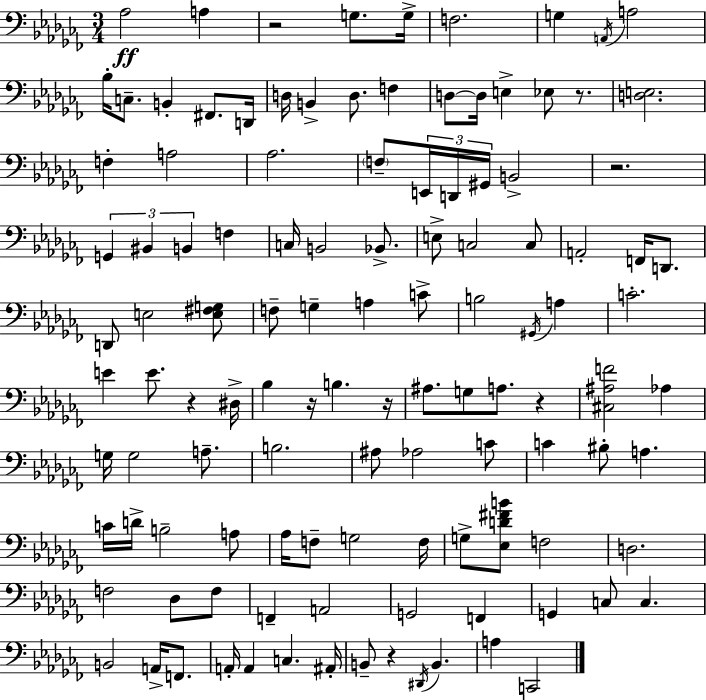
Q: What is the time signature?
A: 3/4